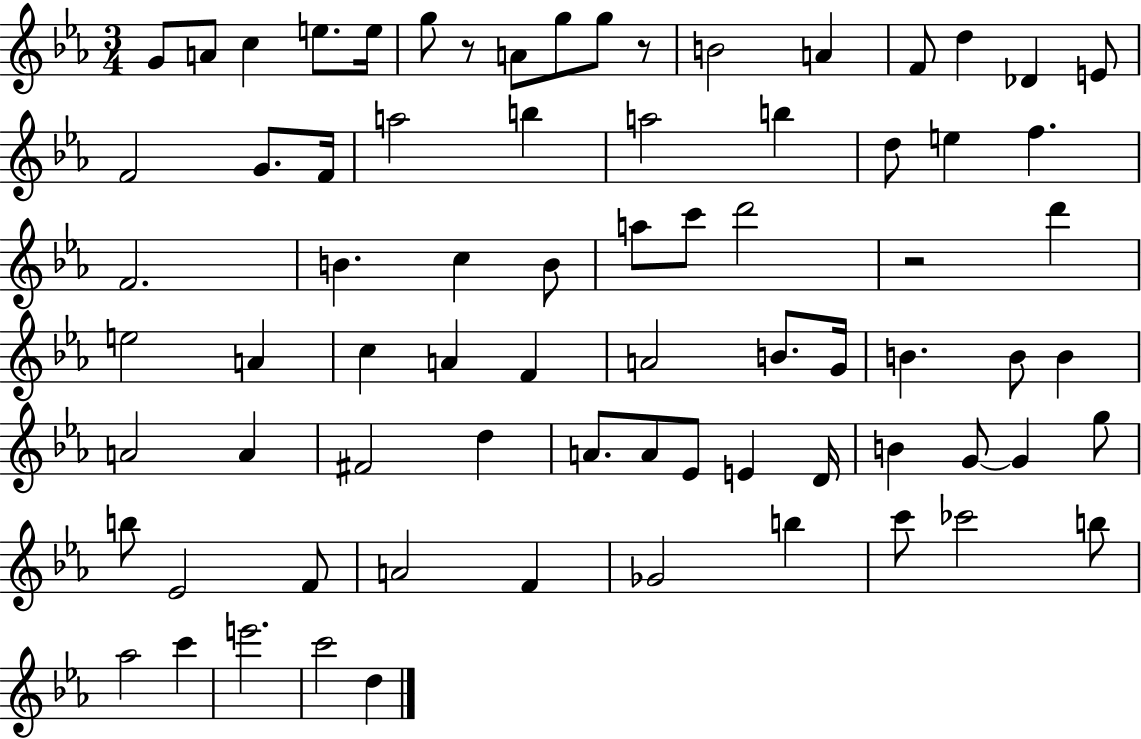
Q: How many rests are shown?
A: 3